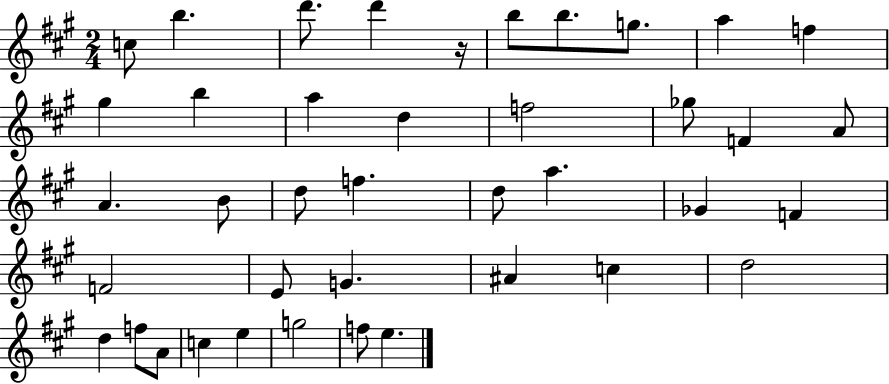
{
  \clef treble
  \numericTimeSignature
  \time 2/4
  \key a \major
  c''8 b''4. | d'''8. d'''4 r16 | b''8 b''8. g''8. | a''4 f''4 | \break gis''4 b''4 | a''4 d''4 | f''2 | ges''8 f'4 a'8 | \break a'4. b'8 | d''8 f''4. | d''8 a''4. | ges'4 f'4 | \break f'2 | e'8 g'4. | ais'4 c''4 | d''2 | \break d''4 f''8 a'8 | c''4 e''4 | g''2 | f''8 e''4. | \break \bar "|."
}